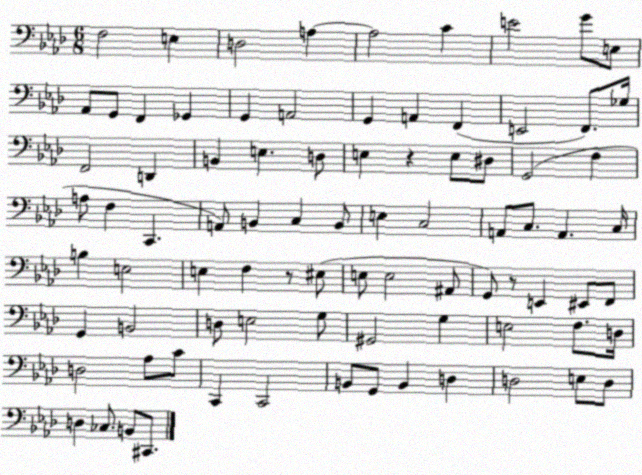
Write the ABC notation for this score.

X:1
T:
M:6/8
L:1/8
K:Ab clef=bass
F,4 =E,2 | =D,4 =A,2- | =A,4 C2 | =E4 G =E, |
A,, G,, F,,2 _G,,2 | G,,2 =A,,4 | G,,2 =A,,2 (F,,2 | =E,,4 F,,3/2) _G,/2 |
F,,4 =D,,2 | =B,,2 =E,3 =D, | =E,2 z2 =E, ^D, | (G,,4 F,2 |
=A, F,2 C,,3 | =A,,) =B,,2 C,2 =B,, | =E,2 C,4 | =A,, C,3/2 =A,,3 C,/2 |
=B,2 =E,4 | =E,2 F,2 z (^E, | =E, =E,4 ^A,, | G,,) z =E,,2 ^E,, F,, |
G,,2 =B,,4 | =D, =E,4 G, | ^G,,4 =G,2 | =E,4 F,3/2 =D,/2 |
=D,4 A, C | C,,2 C,,4 | =B,, G,, =B,,2 =D,2 | =D,4 =E, =D, |
=D,2 _C,3/2 =B,, ^C,,3/2 |]